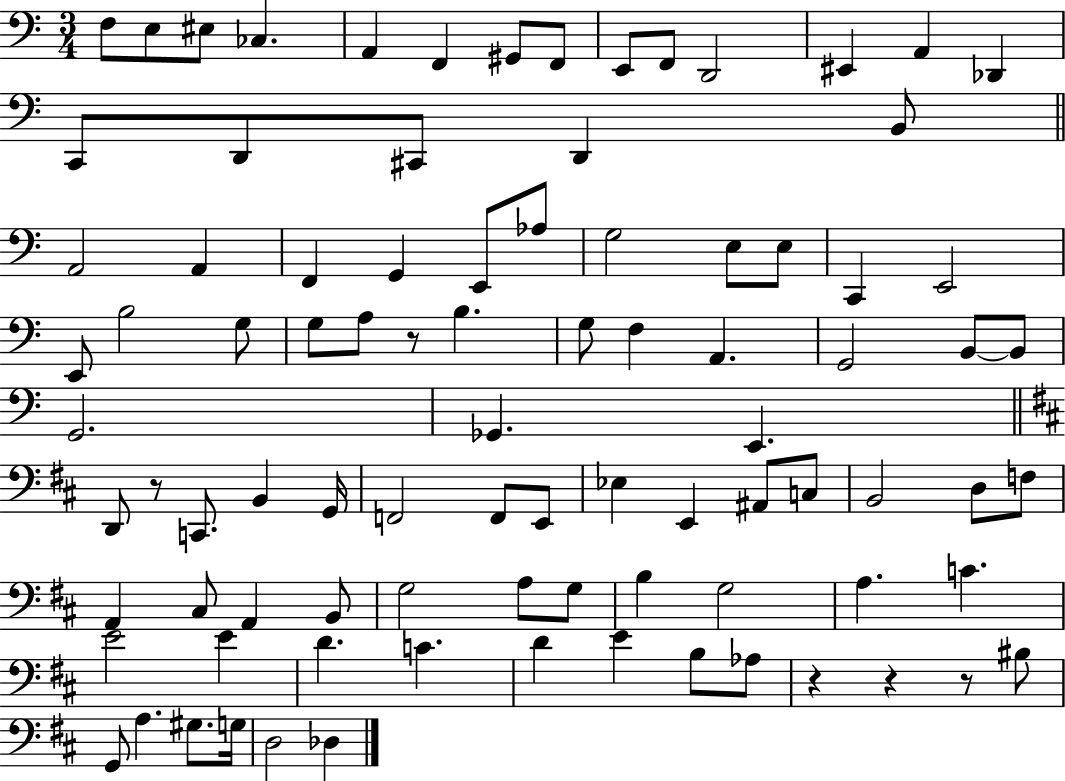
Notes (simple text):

F3/e E3/e E#3/e Cb3/q. A2/q F2/q G#2/e F2/e E2/e F2/e D2/h E#2/q A2/q Db2/q C2/e D2/e C#2/e D2/q B2/e A2/h A2/q F2/q G2/q E2/e Ab3/e G3/h E3/e E3/e C2/q E2/h E2/e B3/h G3/e G3/e A3/e R/e B3/q. G3/e F3/q A2/q. G2/h B2/e B2/e G2/h. Gb2/q. E2/q. D2/e R/e C2/e. B2/q G2/s F2/h F2/e E2/e Eb3/q E2/q A#2/e C3/e B2/h D3/e F3/e A2/q C#3/e A2/q B2/e G3/h A3/e G3/e B3/q G3/h A3/q. C4/q. E4/h E4/q D4/q. C4/q. D4/q E4/q B3/e Ab3/e R/q R/q R/e B#3/e G2/e A3/q. G#3/e. G3/s D3/h Db3/q